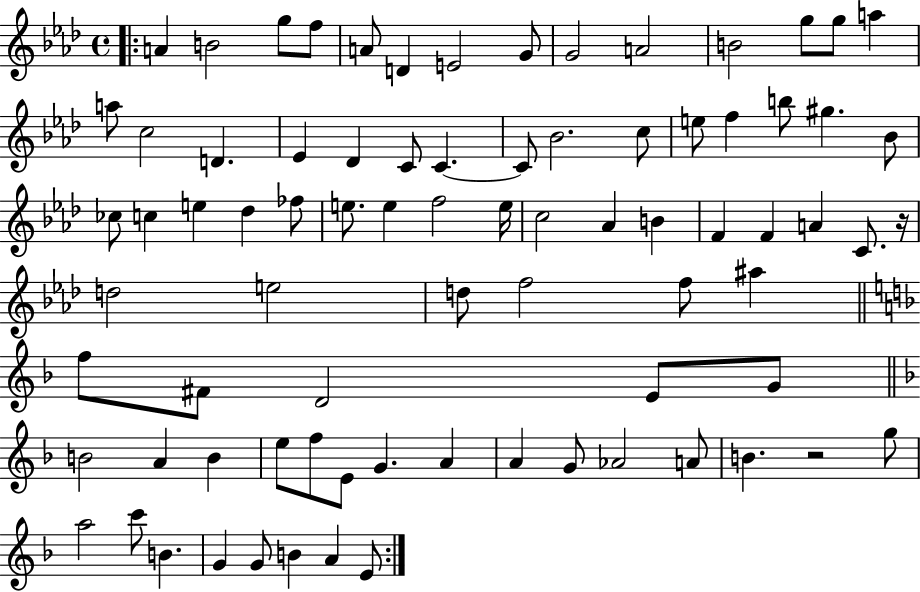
X:1
T:
M:C
L:1/8
K:Ab
|: =A2 =B4 g f | =A =D2 =E4 G | G4 =A4 | =B4 g g =a2 |
=a c4 =D3 | E2 D2 C C3- | C B6 c | =e f2 =b ^g3 _B |
_c =c2 =e2 d2 _f | =e3/2 =e2 f4 =e/2 | c4 A2 =B2 | F2 F2 =A2 C3/2 z/2 |
=d4 =e4 | =d f4 f ^a2 ||
K:Dm
f ^F D4 E G ||
K:F
=B4 A2 =B2 | e f E G3 A2 | A2 G _A4 =A | =B3 z4 g |
a4 c' =B3 | G2 G =B2 A2 E :|